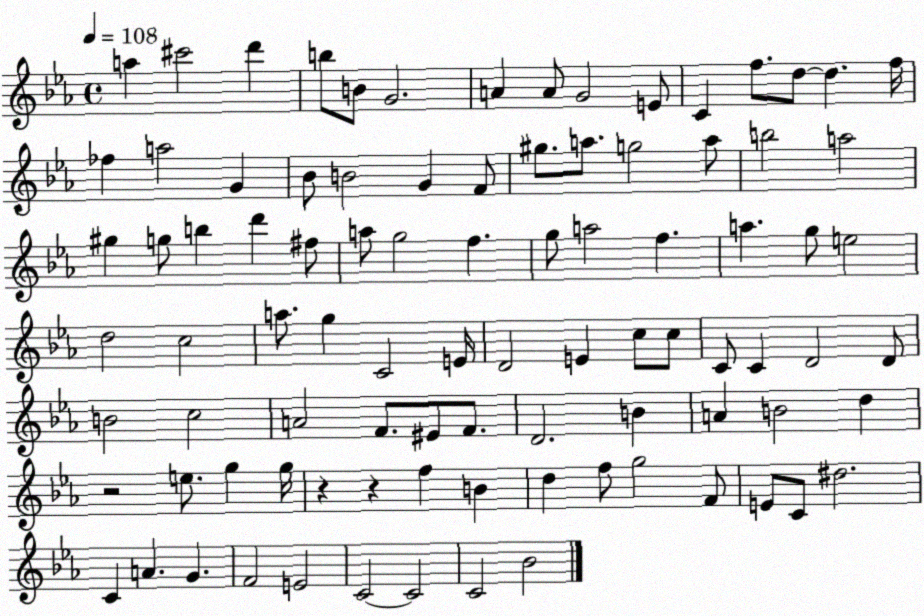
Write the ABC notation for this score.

X:1
T:
M:C
L:1/8
Q:1/4=108
K:Eb
=a2 ^c'4 d'2 | =b =B G6 | =A2 =A G4 =E | C2 f3/2 d- d3 f/2 |
_f2 =a4 G2 | B =B4 G2 F | ^g3/2 =a3/2 =g4 =a | =b4 =a4 |
^g2 =g =b2 d'2 ^f | =a g4 f3 | g =a4 f3 | =a3 g =e4 |
d4 c4 | =a3/2 g2 C4 =E/2 | D4 =E2 c c | C C2 D4 D |
=B4 c4 | =A4 F3/2 ^E F3/2 | D6 =B2 | =A2 =B4 d2 |
z4 =e3/2 g2 g/2 | z2 z2 f2 =B2 | d2 f g4 F | =E C ^d6 |
C2 =A3 G3 | F4 =E4 | C4- C4 | C4 B4 |]